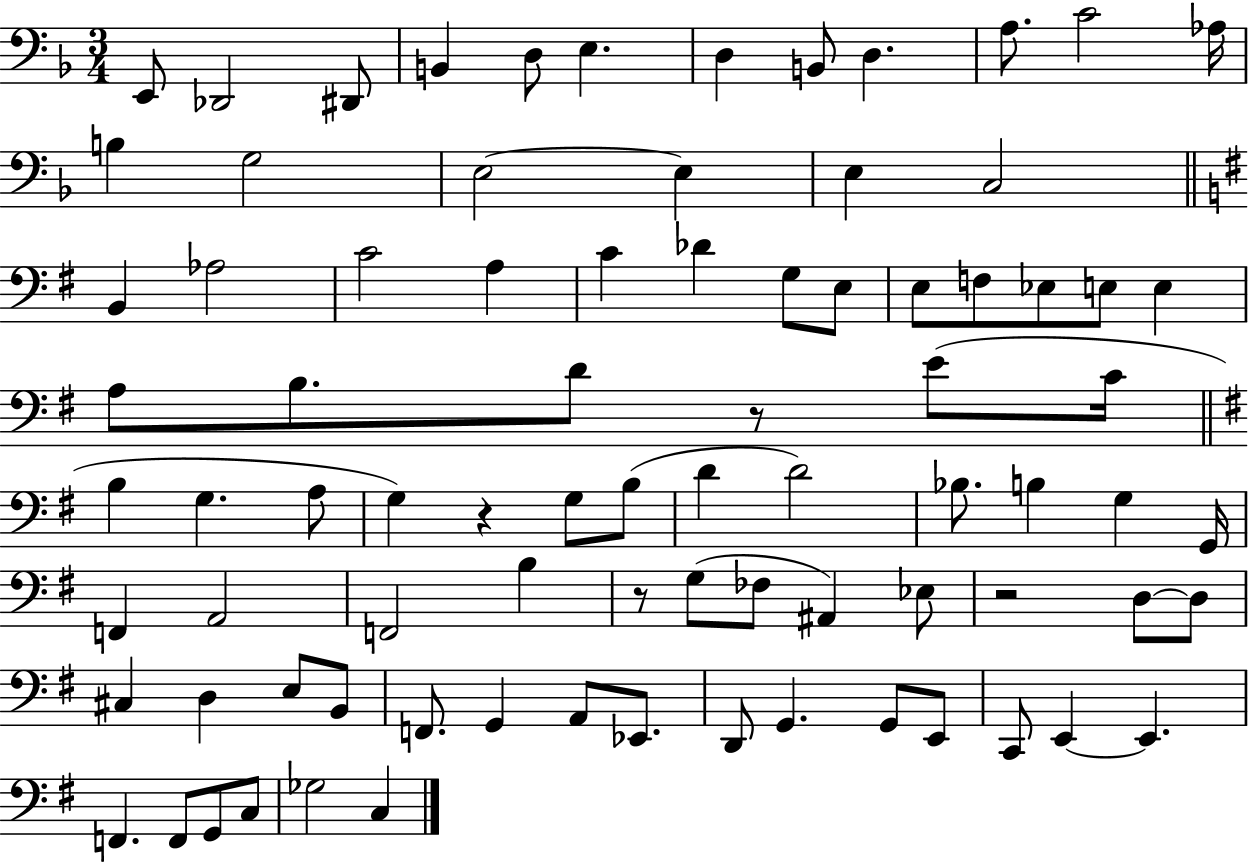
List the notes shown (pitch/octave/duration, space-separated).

E2/e Db2/h D#2/e B2/q D3/e E3/q. D3/q B2/e D3/q. A3/e. C4/h Ab3/s B3/q G3/h E3/h E3/q E3/q C3/h B2/q Ab3/h C4/h A3/q C4/q Db4/q G3/e E3/e E3/e F3/e Eb3/e E3/e E3/q A3/e B3/e. D4/e R/e E4/e C4/s B3/q G3/q. A3/e G3/q R/q G3/e B3/e D4/q D4/h Bb3/e. B3/q G3/q G2/s F2/q A2/h F2/h B3/q R/e G3/e Fb3/e A#2/q Eb3/e R/h D3/e D3/e C#3/q D3/q E3/e B2/e F2/e. G2/q A2/e Eb2/e. D2/e G2/q. G2/e E2/e C2/e E2/q E2/q. F2/q. F2/e G2/e C3/e Gb3/h C3/q